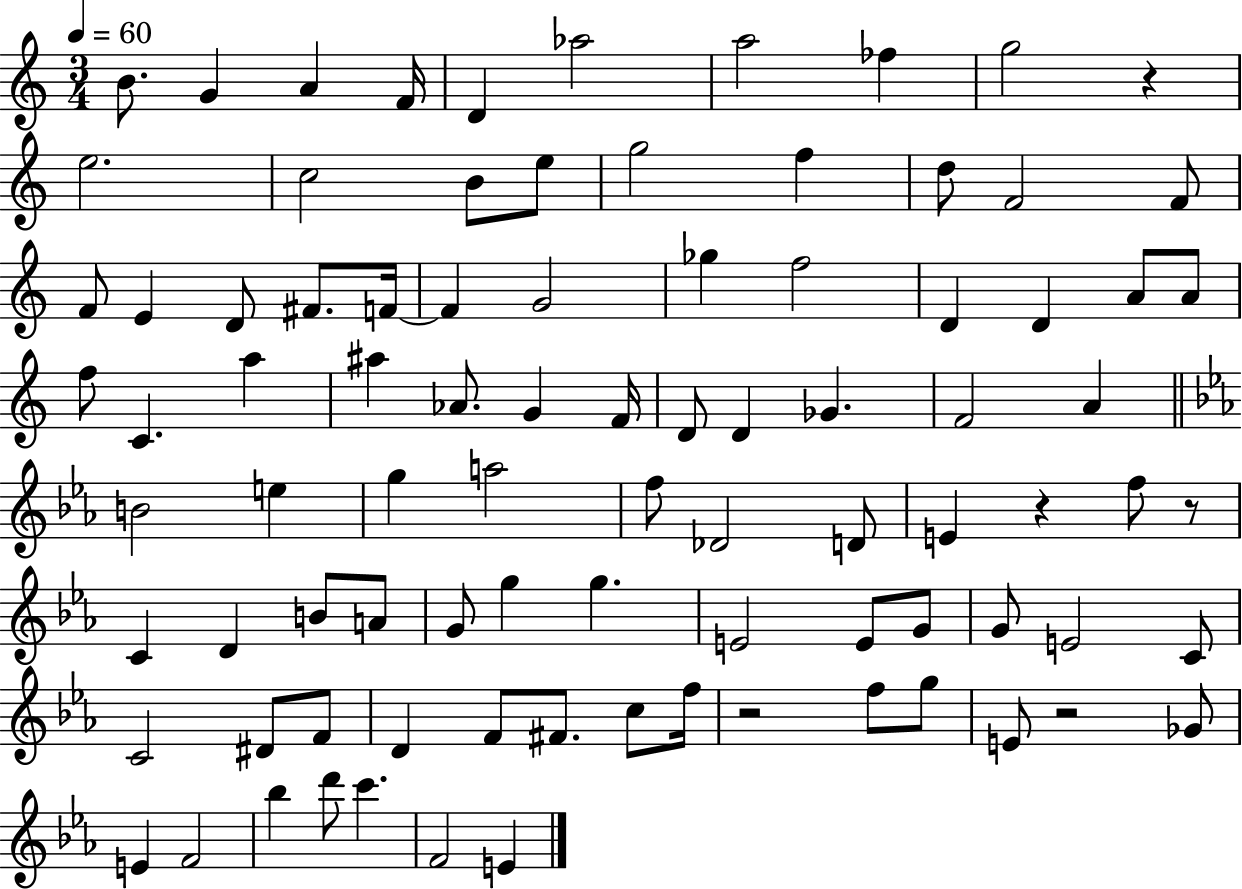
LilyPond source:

{
  \clef treble
  \numericTimeSignature
  \time 3/4
  \key c \major
  \tempo 4 = 60
  b'8. g'4 a'4 f'16 | d'4 aes''2 | a''2 fes''4 | g''2 r4 | \break e''2. | c''2 b'8 e''8 | g''2 f''4 | d''8 f'2 f'8 | \break f'8 e'4 d'8 fis'8. f'16~ | f'4 g'2 | ges''4 f''2 | d'4 d'4 a'8 a'8 | \break f''8 c'4. a''4 | ais''4 aes'8. g'4 f'16 | d'8 d'4 ges'4. | f'2 a'4 | \break \bar "||" \break \key ees \major b'2 e''4 | g''4 a''2 | f''8 des'2 d'8 | e'4 r4 f''8 r8 | \break c'4 d'4 b'8 a'8 | g'8 g''4 g''4. | e'2 e'8 g'8 | g'8 e'2 c'8 | \break c'2 dis'8 f'8 | d'4 f'8 fis'8. c''8 f''16 | r2 f''8 g''8 | e'8 r2 ges'8 | \break e'4 f'2 | bes''4 d'''8 c'''4. | f'2 e'4 | \bar "|."
}